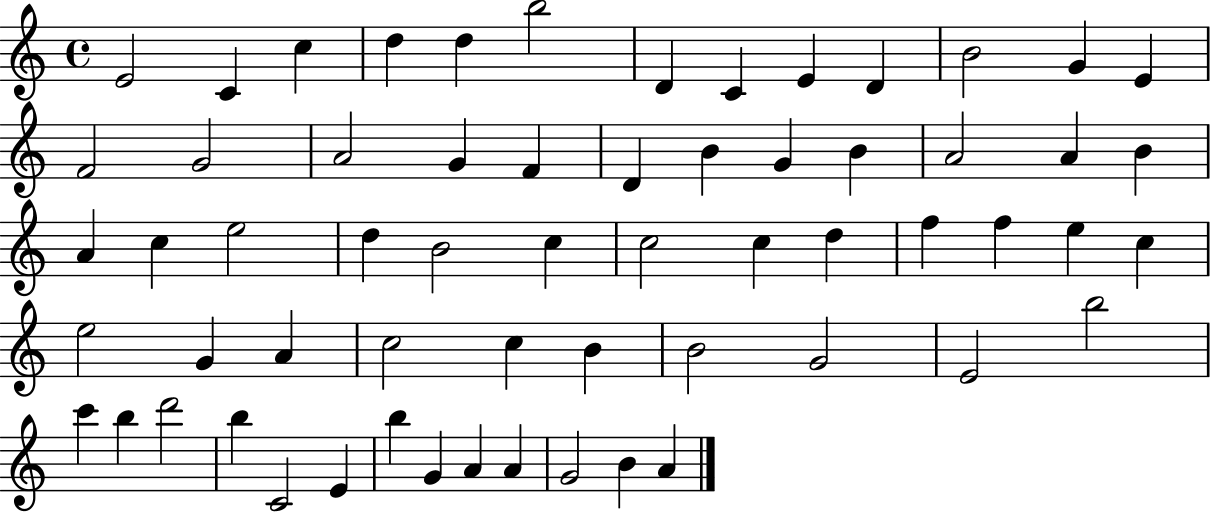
E4/h C4/q C5/q D5/q D5/q B5/h D4/q C4/q E4/q D4/q B4/h G4/q E4/q F4/h G4/h A4/h G4/q F4/q D4/q B4/q G4/q B4/q A4/h A4/q B4/q A4/q C5/q E5/h D5/q B4/h C5/q C5/h C5/q D5/q F5/q F5/q E5/q C5/q E5/h G4/q A4/q C5/h C5/q B4/q B4/h G4/h E4/h B5/h C6/q B5/q D6/h B5/q C4/h E4/q B5/q G4/q A4/q A4/q G4/h B4/q A4/q